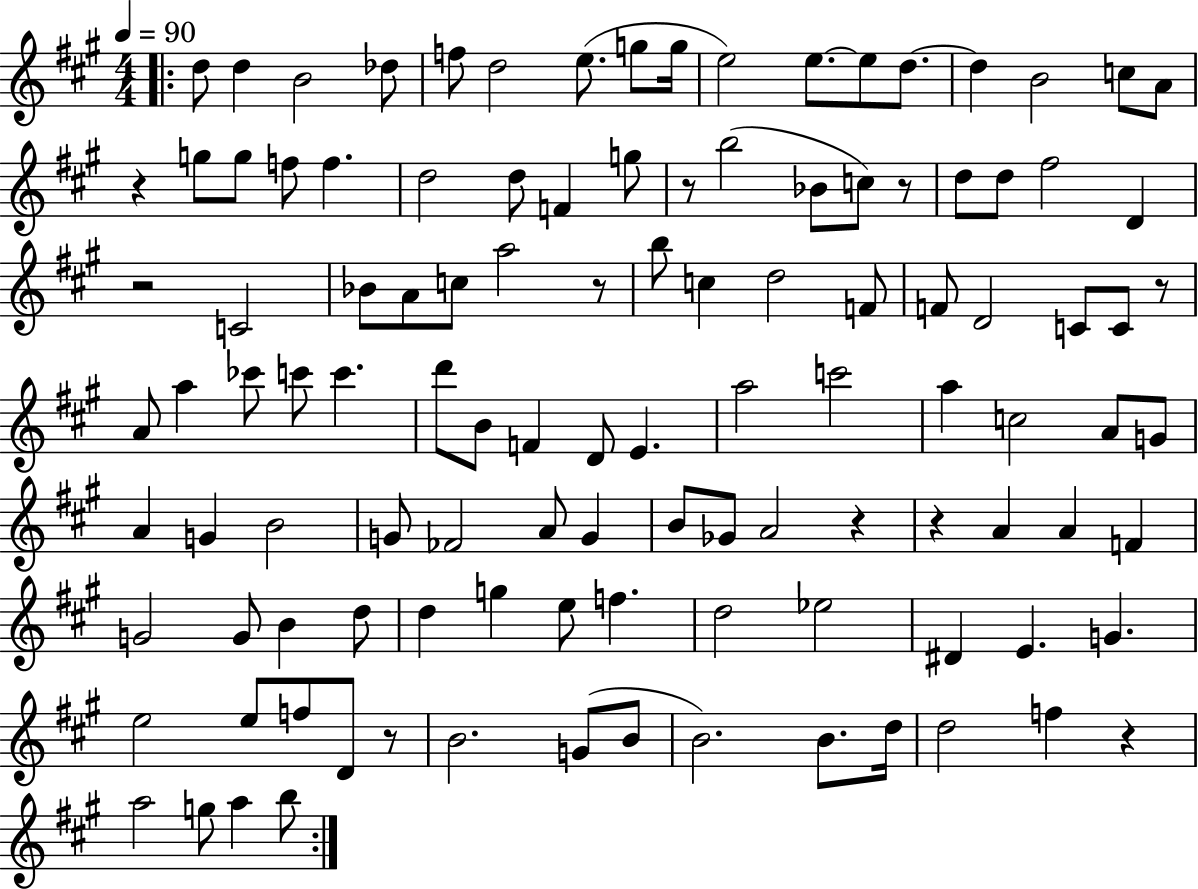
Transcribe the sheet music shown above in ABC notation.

X:1
T:
M:4/4
L:1/8
Q:1/4=90
K:A
|: d d2 B4 _d | =f d4 (e3/2 =g =g/2 | e4) e3/2- e d3/2- | d2 B4 =c A |
z2 =g =g =f =f3 | d4 d =F2 =g | z (b4 _B =c) z | d d f4 D2 |
z4 =C4 | _B A =c a4 z | b =c2 d4 =F | =F D4 =C =C z |
A a2 _c' =c' =c'3 | d' B =F2 D E3 | a4 =c'4 | a2 =c4 A =G |
A2 =G2 B4 | =G _F4 A =G2 | B _G A4 z2 | z2 A2 A2 =F2 |
=G4 =G B2 d | d2 =g2 e =f3 | d4 _e4 | ^D2 E3 =G3 |
e4 e =f D z | B6 (=G B | B6) B3/2 d/2 | d4 =f2 z2 |
a4 =g a2 b :|